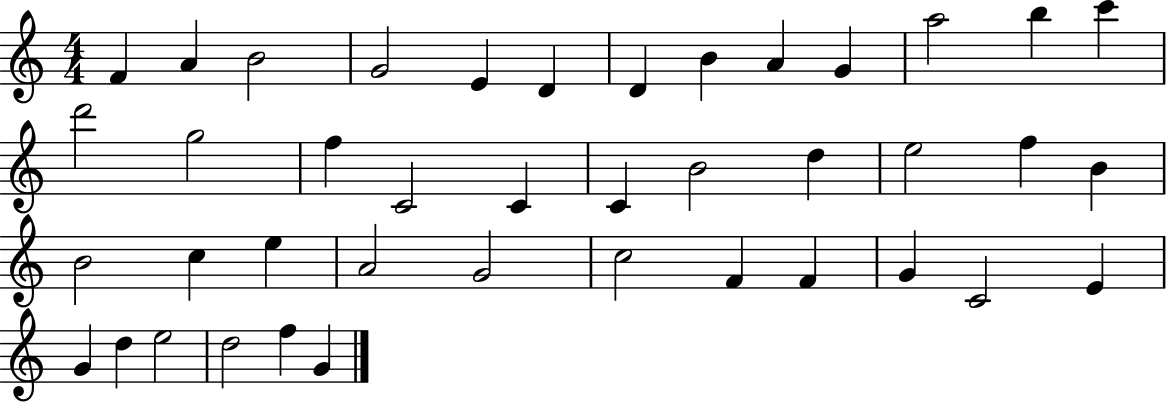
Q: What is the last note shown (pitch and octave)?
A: G4